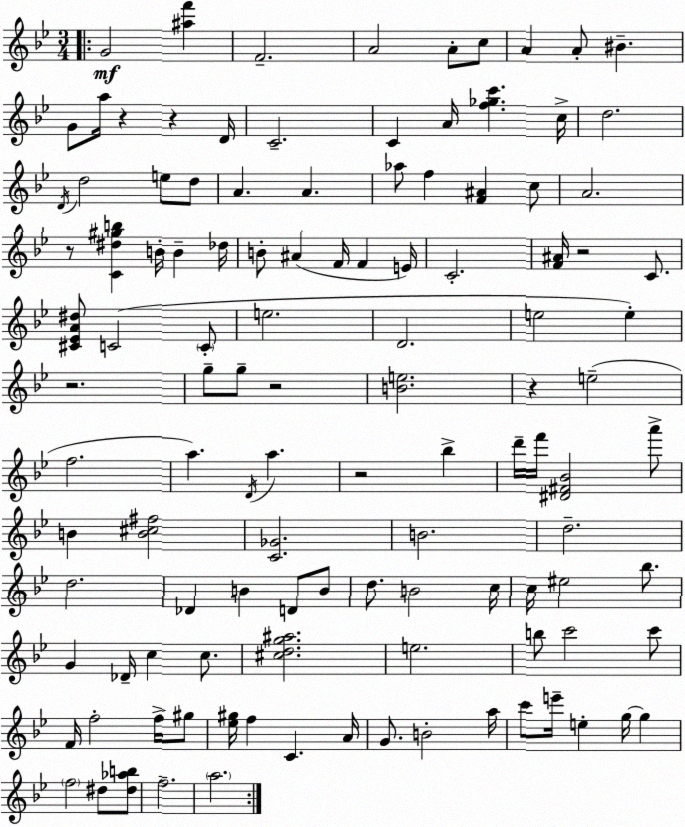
X:1
T:
M:3/4
L:1/8
K:Gm
|: !mf!G4 [^af']2 | !tenuto!F6 | A4 .A c | A2 .A !tenuto!^B3 |
G a/2 z2 z2 D/2 | !tenuto!C6 | C2 A/2 [f_gc']3 !accent!c/2 | d6 |
{/D/2} d4 =e d | A3 A3 | _a f2 [F^A]2 c | A6 |
z [C^d^g=b]2 .=B/2 !tenuto!=B2 _d/2 | .=B (^A2 F/2 F2 =E/2) | .C6 | [F^A]/2 z4 C3/2 |
[^CEA^d] (=C4 .=C | =e6 | D6 | =e4 .=e2) |
z6 | !tenuto!g !tenuto!g z4 | [=B=e]6 | z2 (!tenuto!=e4 |
f6 | a3) {/D/2} a3 | z4 !accent!b2 | !tenuto!d'/2 f'/2 [^D^FB]4 !accent!a' |
=B2 [=B^c^f]4 | [C_G]6 | =B6 | !tenuto!d6 |
d6 | _D2 =B2 =D =B | d3/2 =B4 c/2 | c/2 ^e4 b3/2 |
G2 !tenuto!_D/2 c2 c3/2 | [^cdg^a]6 | =e6 | =b c'4 c' |
F/2 .f4 !accent!f/2 ^g | [e^g]/2 f2 C3 A/2 | G3/2 .=B4 a/2 | c' !tenuto!=e'/2 .=e2 g/2- g2 |
f4 ^d [^d_a=b] | !tenuto!f6 | a6 :|